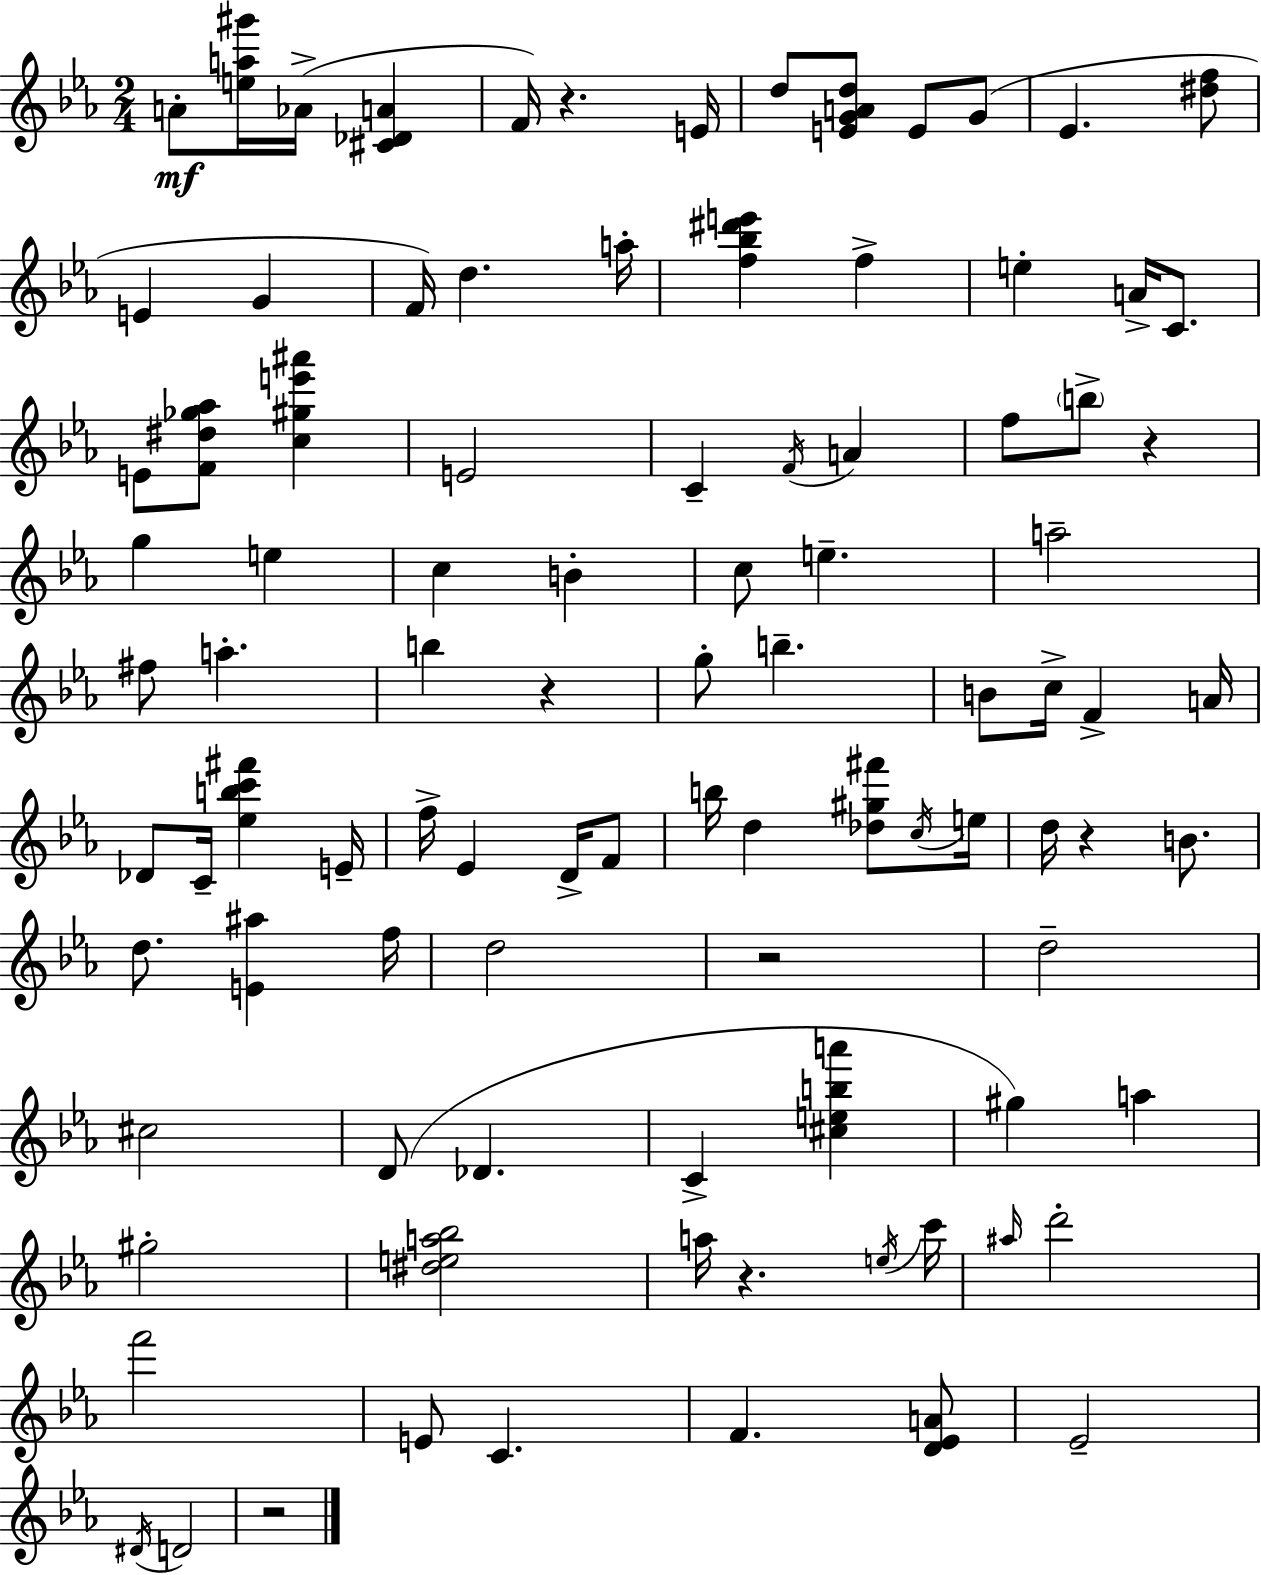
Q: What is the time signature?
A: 2/4